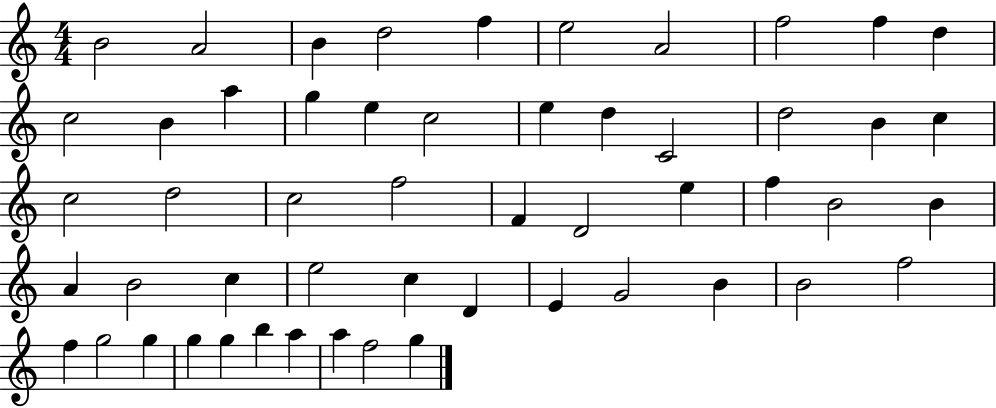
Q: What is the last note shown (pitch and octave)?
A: G5